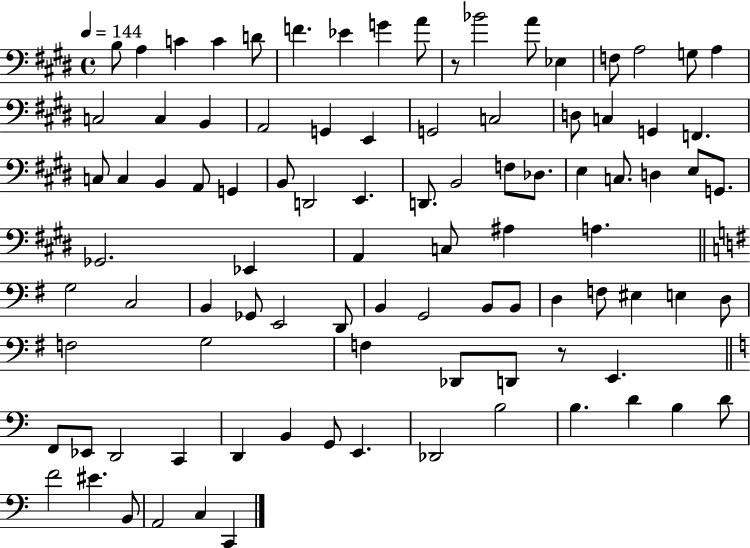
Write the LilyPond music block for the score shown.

{
  \clef bass
  \time 4/4
  \defaultTimeSignature
  \key e \major
  \tempo 4 = 144
  b8 a4 c'4 c'4 d'8 | f'4. ees'4 g'4 a'8 | r8 bes'2 a'8 ees4 | f8 a2 g8 a4 | \break c2 c4 b,4 | a,2 g,4 e,4 | g,2 c2 | d8 c4 g,4 f,4. | \break c8 c4 b,4 a,8 g,4 | b,8 d,2 e,4. | d,8. b,2 f8 des8. | e4 c8. d4 e8 g,8. | \break ges,2. ees,4 | a,4 c8 ais4 a4. | \bar "||" \break \key e \minor g2 c2 | b,4 ges,8 e,2 d,8 | b,4 g,2 b,8 b,8 | d4 f8 eis4 e4 d8 | \break f2 g2 | f4 des,8 d,8 r8 e,4. | \bar "||" \break \key c \major f,8 ees,8 d,2 c,4 | d,4 b,4 g,8 e,4. | des,2 b2 | b4. d'4 b4 d'8 | \break f'2 eis'4. b,8 | a,2 c4 c,4 | \bar "|."
}